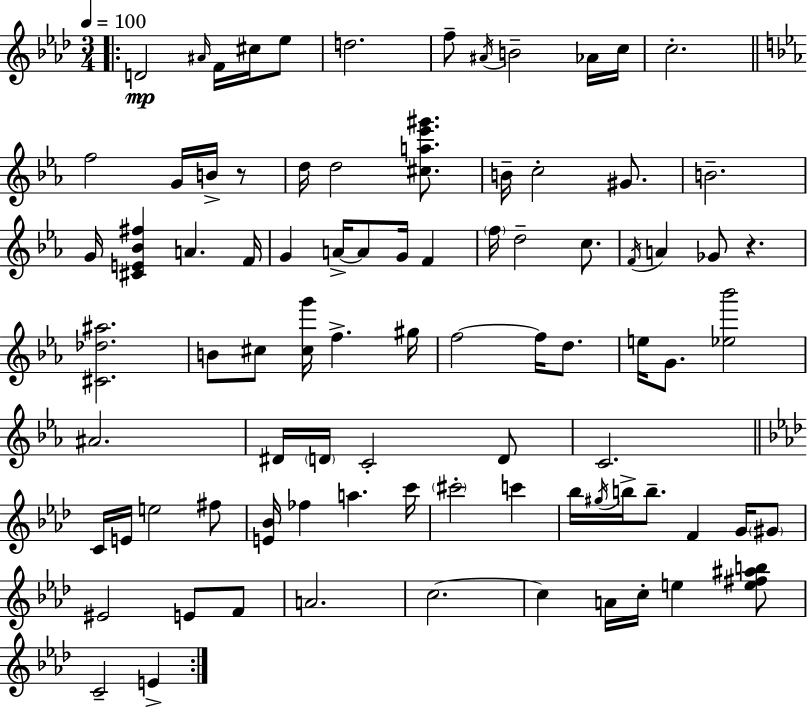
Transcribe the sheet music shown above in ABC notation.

X:1
T:
M:3/4
L:1/8
Q:1/4=100
K:Fm
|: !mp!=D4 {^A/2} F/2 ^c/2 e | =d6 | !tenuto!f {/^A/2} !tenuto!=B4 _A/2 c/2 | .c6 ||
K:Eb
f4 G/2 !accent!=B/2 z | d/2 d4 [^c=ae'^g']3/2 | !tenuto!=B/2 .c4 ^G3/2 | !tenuto!=B6 |
G/2 [^C=EB^f]2 =A3 =F/2 | G2 !accent!=A/2- =A G/2 F2 | f/2 !tenuto!d4 c3/2 | {/F/2} =A2 _G z3 |
[^C_d^a]6 | =B ^c [^cg']/2 !accent!f3 ^g/2 | f4- f/2 d3/2 | =e/2 G3/2 [_eb']4 |
^A6 | ^D/2 =D/2 .C4 =D | C6 ||
K:Ab
C/2 =E/2 =e4 ^f | [=EB]/2 _f2 =a3 c'/2 | .^c'4 =c'2 | b/2 {/^g/2} !accent!=b/2 !tenuto!=b3/2 F2 =G/2 ^G |
^E4 =E F | =A6 | c6- | c2 =A/2 .c/2 =e2 [=e^f^a=b] |
!tenuto!C4 !accent!=E2 :|